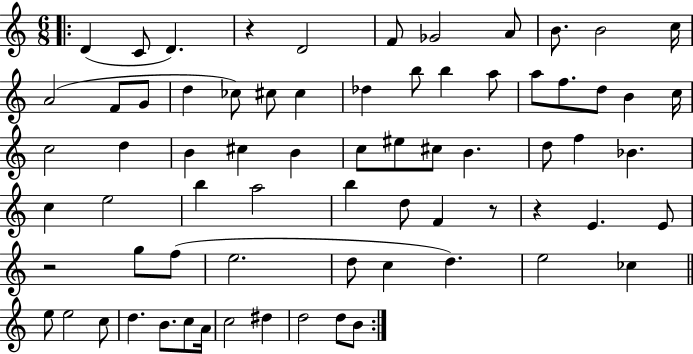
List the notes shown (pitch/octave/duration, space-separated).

D4/q C4/e D4/q. R/q D4/h F4/e Gb4/h A4/e B4/e. B4/h C5/s A4/h F4/e G4/e D5/q Cb5/e C#5/e C#5/q Db5/q B5/e B5/q A5/e A5/e F5/e. D5/e B4/q C5/s C5/h D5/q B4/q C#5/q B4/q C5/e E#5/e C#5/e B4/q. D5/e F5/q Bb4/q. C5/q E5/h B5/q A5/h B5/q D5/e F4/q R/e R/q E4/q. E4/e R/h G5/e F5/e E5/h. D5/e C5/q D5/q. E5/h Cb5/q E5/e E5/h C5/e D5/q. B4/e. C5/e A4/s C5/h D#5/q D5/h D5/e B4/e